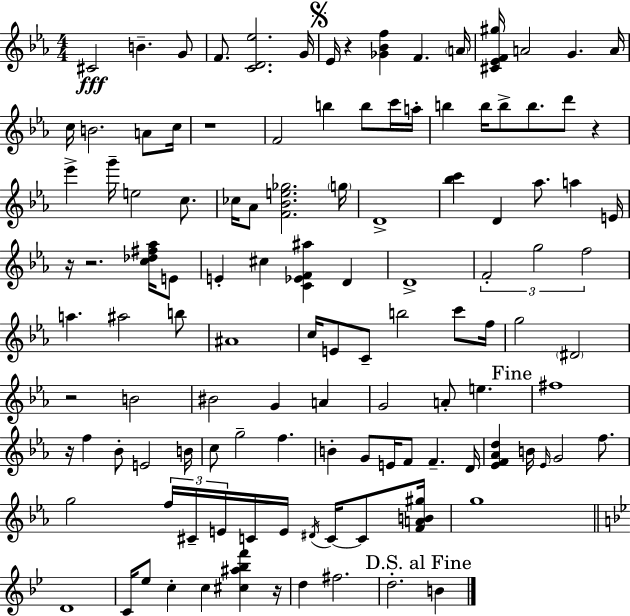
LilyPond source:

{
  \clef treble
  \numericTimeSignature
  \time 4/4
  \key ees \major
  cis'2\fff b'4.-- g'8 | f'8. <c' d' ees''>2. g'16 | \mark \markup { \musicglyph "scripts.segno" } ees'16 r4 <ges' bes' f''>4 f'4. \parenthesize a'16 | <cis' ees' f' gis''>16 a'2 g'4. a'16 | \break c''16 b'2. a'8 c''16 | r1 | f'2 b''4 b''8 c'''16 a''16-. | b''4 b''16 b''8-> b''8. d'''8 r4 | \break ees'''4-> g'''16-- e''2 c''8. | ces''16 aes'8 <f' bes' e'' ges''>2. \parenthesize g''16 | d'1-> | <bes'' c'''>4 d'4 aes''8. a''4 e'16 | \break r16 r2. <c'' des'' fis'' aes''>16 e'8 | e'4-. cis''4 <c' ees' f' ais''>4 d'4 | d'1-> | \tuplet 3/2 { f'2-. g''2 f''2 } | \break a''4. ais''2 b''8 | ais'1 | c''16 e'8 c'8-- b''2 c'''8 f''16 | g''2 \parenthesize dis'2 | \break r2 b'2 | bis'2 g'4 a'4 | g'2 a'8-. e''4. | \once \override Score.RehearsalMark.break-visibility = #begin-of-line-invisible \once \override Score.RehearsalMark.self-alignment-X = #RIGHT \mark "Fine" fis''1 | \break r16 f''4 bes'8-. e'2 b'16 | c''8 g''2-- f''4. | b'4-. g'8 e'16 f'8 f'4.-- d'16 | <ees' f' aes' d''>4 b'16 \grace { ees'16 } g'2 f''8. | \break g''2 \tuplet 3/2 { f''16 cis'16-- e'16 } c'16 e'16 \acciaccatura { dis'16 } c'16~ c'8 <f' a' b' gis''>16 | g''1 | \bar "||" \break \key g \minor d'1 | c'16 ees''8 c''4-. c''4 <cis'' ais'' bes'' f'''>4 r16 | d''4 fis''2. | d''2.-. b'4 | \break \once \override Score.RehearsalMark.break-visibility = #begin-of-line-invisible \once \override Score.RehearsalMark.self-alignment-X = #RIGHT \mark "D.S. al Fine" \bar "|."
}